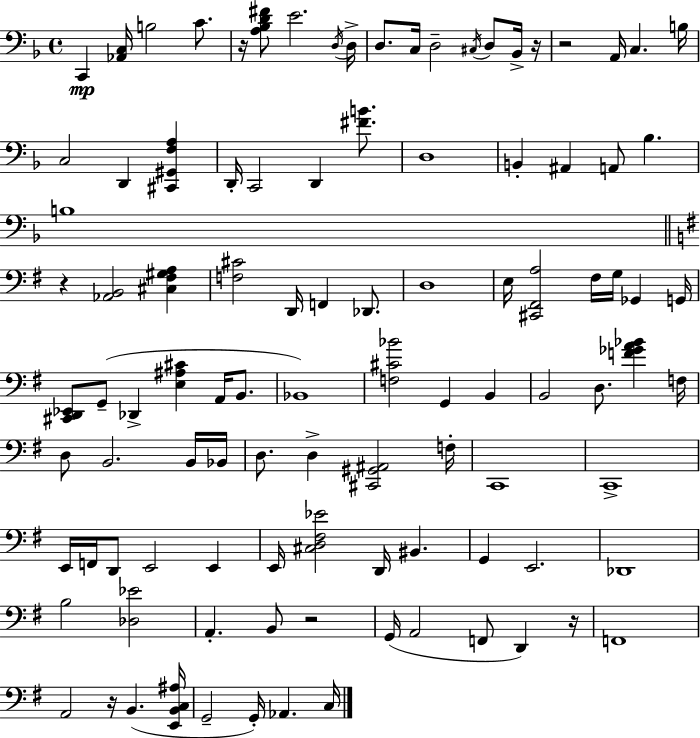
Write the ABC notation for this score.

X:1
T:
M:C
L:1/8
K:Dm clef=bass
!mp!C,,2 [_A,,C,]/2 =B,4 C3/2 | z/2 [A,B,D^F] E6 {/D,/2} !accent!D,/2 | D,3/2 C,/2 !tenuto!D,4 {/^C,/2} D, !accent!B,,/2 z/2 | z4 A,,/2 C,3 =B,/2 |
C,4 D,,2 [^C,,^G,,F,A,]2 | .D,,/2 C,,4 D,,2 [^F=B]3/2 | D,8 | .=B,,2 ^A,,2 =A,, _B,3 |
=B,8 ||
K:G clef=bass
z2 [_A,,B,,]4 [^C,F,^G,=A,]2 | [=F,^C]4 D,,/2 =F,,2 _D,,3/2 | D,8 | E,/2 [^C,,F,,A,]4 F,/2 G,/2 _G,,2 =G,,/2 |
[^C,,D,,_E,,] (!tenuto!G,, !accent!_D,,2 [=E,^A,^C]2 =A,,/2 B,,3/2 | _B,,8) | [=F,^C_B]4 G,,2 =B,,2 | B,,4 D,3/2 [=F_GA_B]2 =F,/2 |
D, B,,6 B,,/2 _B,,/2 | D,3/2 !accent!D,2 [^C,,^G,,^A,,]4 .=F,/2 | C,,8 | !accent!C,,8 |
E,,/2 =F,,/2 D,, E,,4 E,,2 | E,,/2 [^C,D,F,_E]4 D,,/2 ^B,,3 | G,,2 E,,6 | _D,,8 |
B,4 [_D,_E]4 | .A,,3 B,, z4 | (G,,/2 A,,4 =F,, D,,2) z/2 | =F,,8 |
A,,4 z/2 (B,,3 [E,,B,,C,^A,]/2 | !tenuto!G,,4 .G,,/2) _A,,3 C,/2 |]